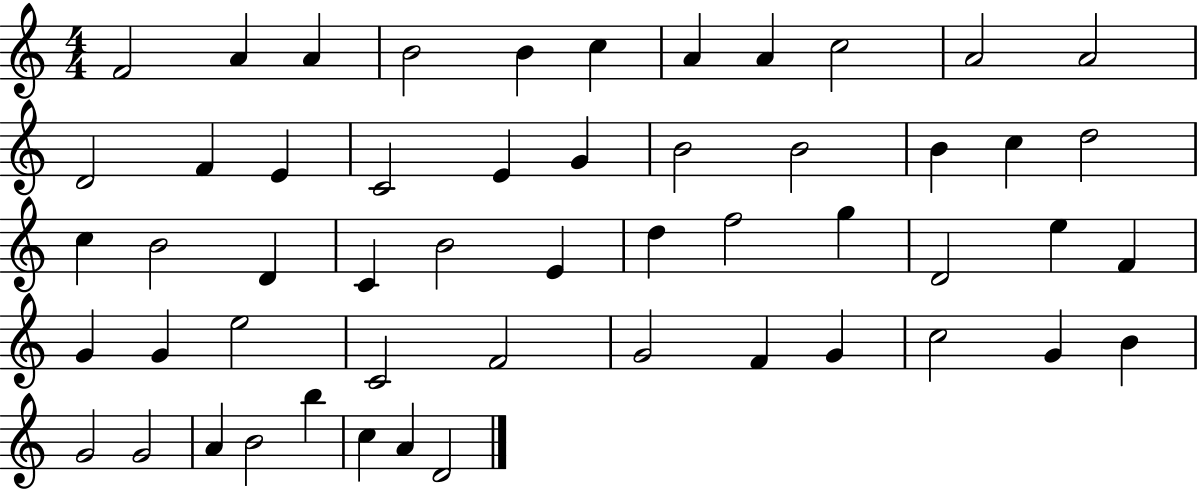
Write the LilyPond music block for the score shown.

{
  \clef treble
  \numericTimeSignature
  \time 4/4
  \key c \major
  f'2 a'4 a'4 | b'2 b'4 c''4 | a'4 a'4 c''2 | a'2 a'2 | \break d'2 f'4 e'4 | c'2 e'4 g'4 | b'2 b'2 | b'4 c''4 d''2 | \break c''4 b'2 d'4 | c'4 b'2 e'4 | d''4 f''2 g''4 | d'2 e''4 f'4 | \break g'4 g'4 e''2 | c'2 f'2 | g'2 f'4 g'4 | c''2 g'4 b'4 | \break g'2 g'2 | a'4 b'2 b''4 | c''4 a'4 d'2 | \bar "|."
}